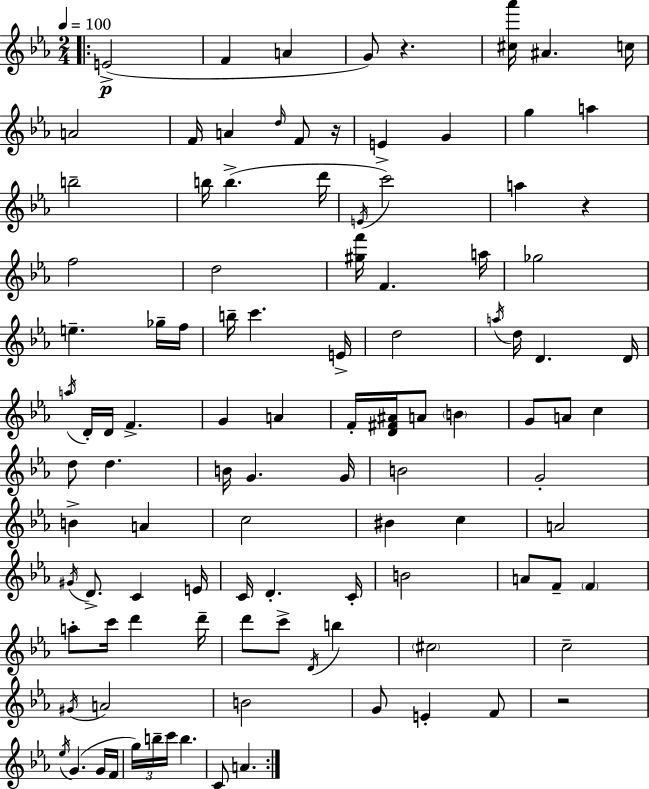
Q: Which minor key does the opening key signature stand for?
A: C minor